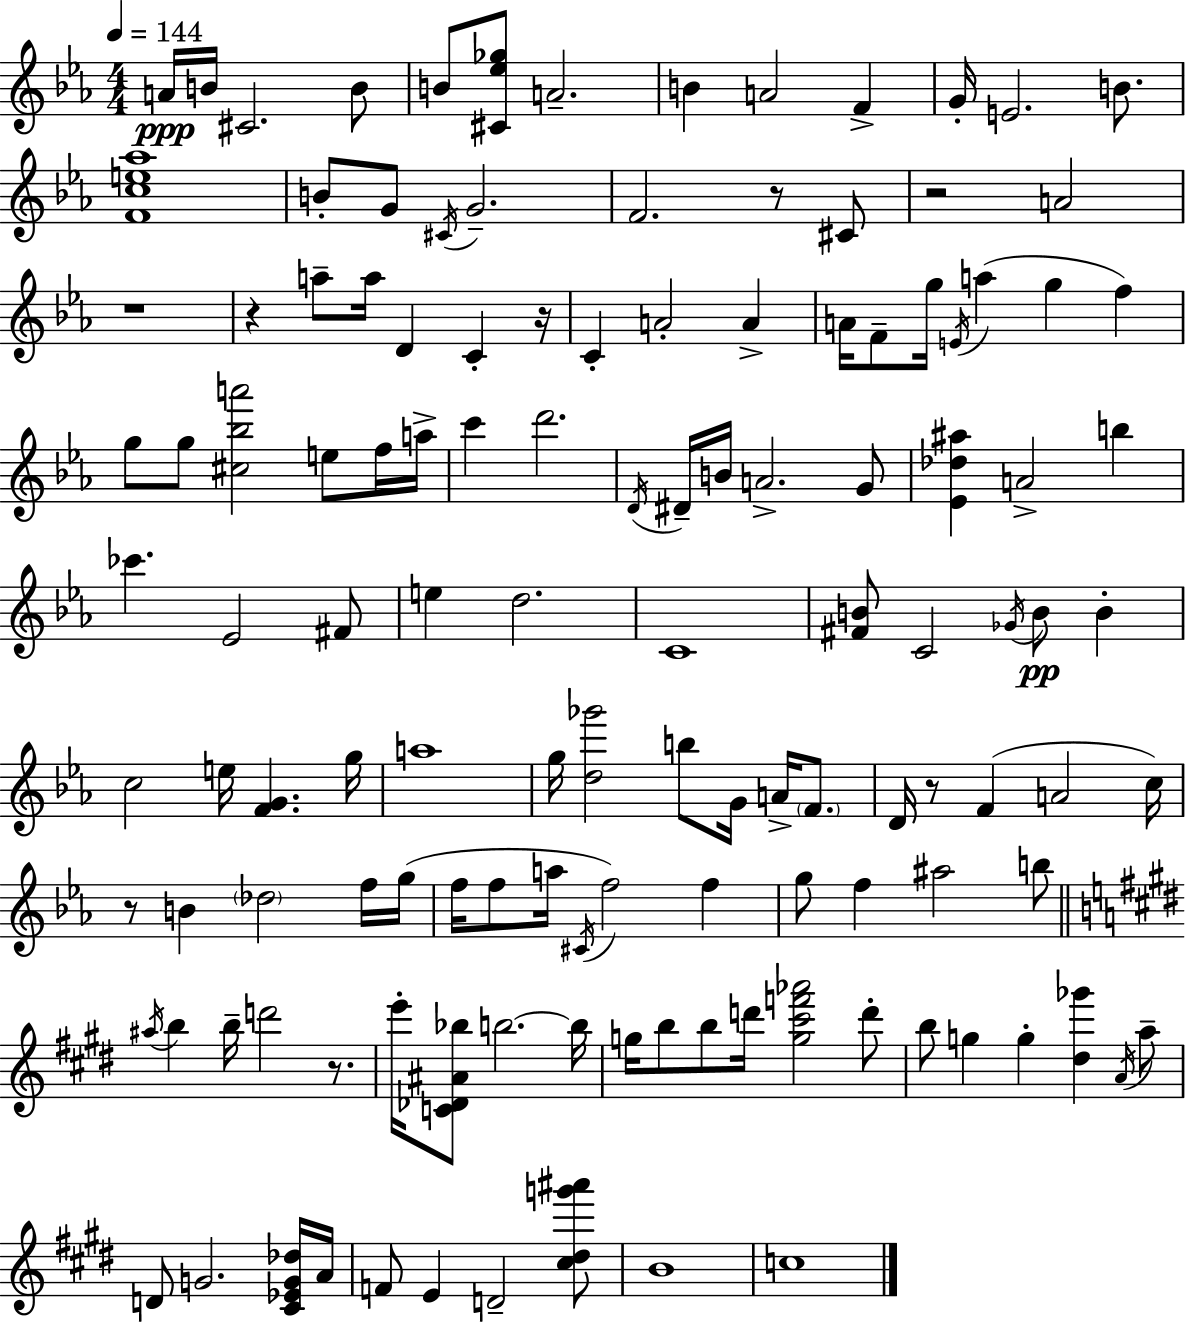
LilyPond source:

{
  \clef treble
  \numericTimeSignature
  \time 4/4
  \key c \minor
  \tempo 4 = 144
  a'16\ppp b'16 cis'2. b'8 | b'8 <cis' ees'' ges''>8 a'2.-- | b'4 a'2 f'4-> | g'16-. e'2. b'8. | \break <f' c'' e'' aes''>1 | b'8-. g'8 \acciaccatura { cis'16 } g'2.-- | f'2. r8 cis'8 | r2 a'2 | \break r1 | r4 a''8-- a''16 d'4 c'4-. r16 | c'4-. a'2-. a'4-> | a'16 f'8-- g''16 \acciaccatura { e'16 }( a''4 g''4 f''4) | \break g''8 g''8 <cis'' bes'' a'''>2 e''8 f''16 a''16-> | c'''4 d'''2. | \acciaccatura { d'16 } dis'16-- b'16 a'2.-> g'8 | <ees' des'' ais''>4 a'2-> b''4 | \break ces'''4. ees'2 fis'8 | e''4 d''2. | c'1 | <fis' b'>8 c'2 \acciaccatura { ges'16 }\pp b'8 b'4-. | \break c''2 e''16 <f' g'>4. g''16 | a''1 | g''16 <d'' ges'''>2 b''8 g'16 a'16-> \parenthesize f'8. | d'16 r8 f'4( a'2 c''16) | \break r8 b'4 \parenthesize des''2 f''16 g''16( | f''16 f''8 a''16 \acciaccatura { cis'16 }) f''2 f''4 | g''8 f''4 ais''2 b''8 | \bar "||" \break \key e \major \acciaccatura { ais''16 } b''4 b''16-- d'''2 r8. | e'''16-. <c' des' ais' bes''>8 b''2.~ b''16 | g''16 b''8 b''8 d'''16 <g'' cis''' f''' aes'''>2 d'''8-. | b''8 g''4 g''4-. <dis'' ges'''>4 \acciaccatura { a'16 } a''8-- | \break d'8 g'2. <cis' ees' g' des''>16 a'16 | f'8 e'4 d'2-- <cis'' dis'' g''' ais'''>8 | b'1 | c''1 | \break \bar "|."
}